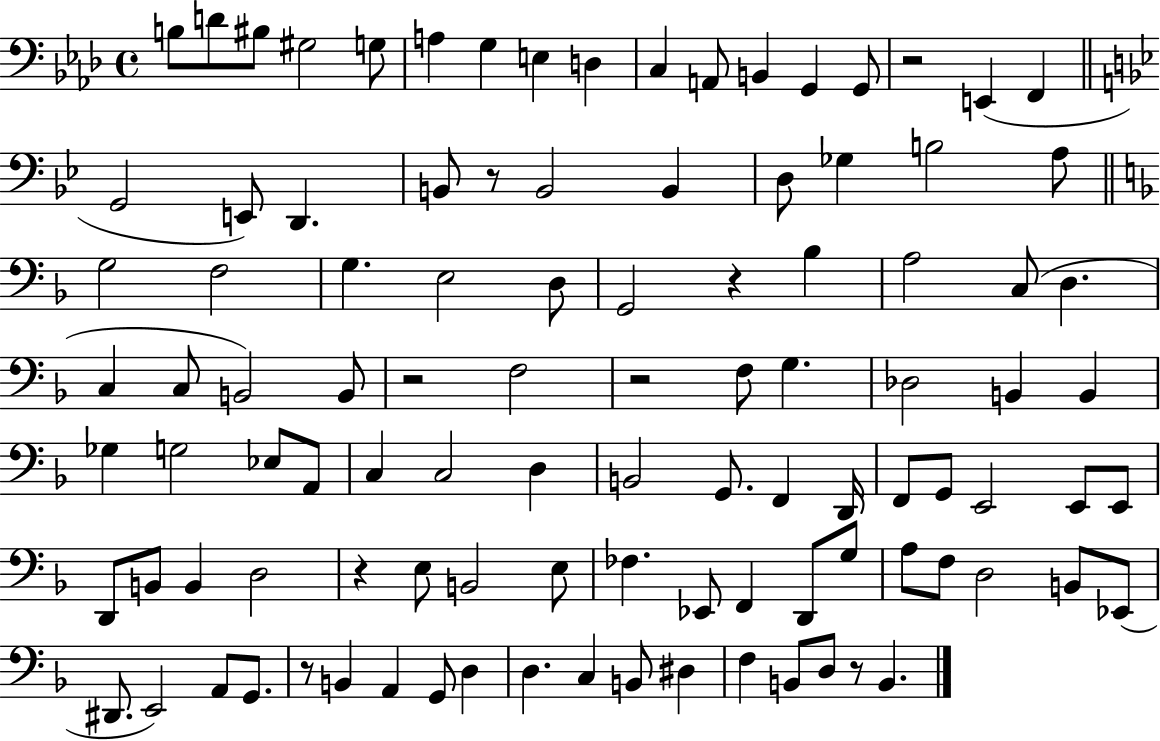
B3/e D4/e B#3/e G#3/h G3/e A3/q G3/q E3/q D3/q C3/q A2/e B2/q G2/q G2/e R/h E2/q F2/q G2/h E2/e D2/q. B2/e R/e B2/h B2/q D3/e Gb3/q B3/h A3/e G3/h F3/h G3/q. E3/h D3/e G2/h R/q Bb3/q A3/h C3/e D3/q. C3/q C3/e B2/h B2/e R/h F3/h R/h F3/e G3/q. Db3/h B2/q B2/q Gb3/q G3/h Eb3/e A2/e C3/q C3/h D3/q B2/h G2/e. F2/q D2/s F2/e G2/e E2/h E2/e E2/e D2/e B2/e B2/q D3/h R/q E3/e B2/h E3/e Fb3/q. Eb2/e F2/q D2/e G3/e A3/e F3/e D3/h B2/e Eb2/e D#2/e. E2/h A2/e G2/e. R/e B2/q A2/q G2/e D3/q D3/q. C3/q B2/e D#3/q F3/q B2/e D3/e R/e B2/q.